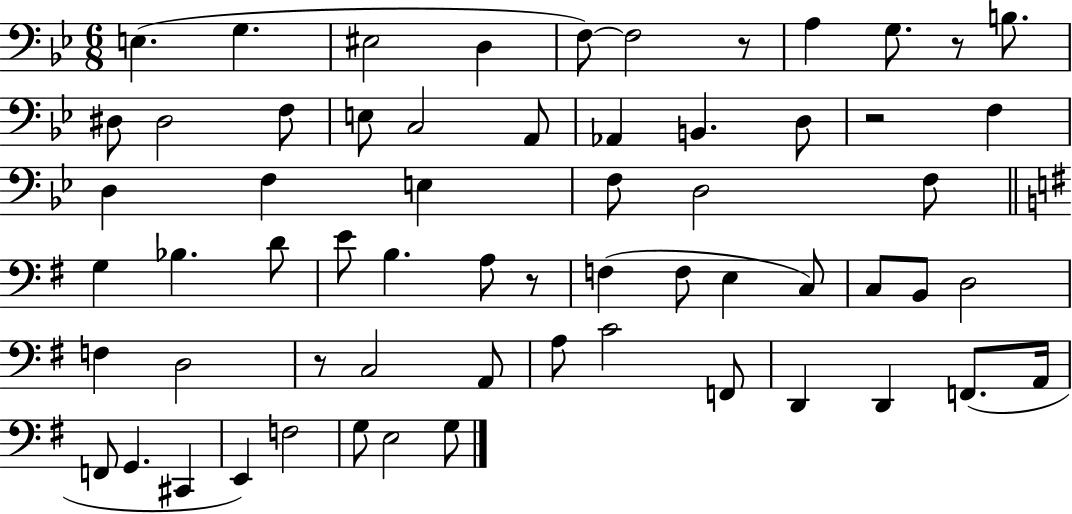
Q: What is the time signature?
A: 6/8